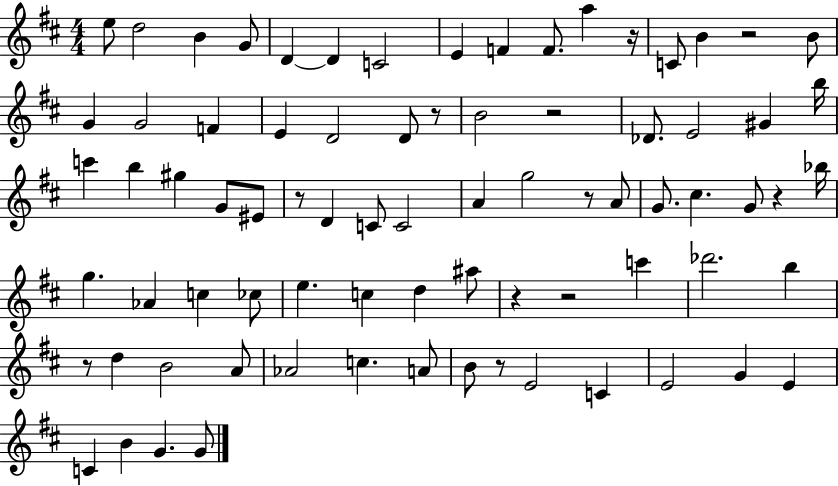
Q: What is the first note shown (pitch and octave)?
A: E5